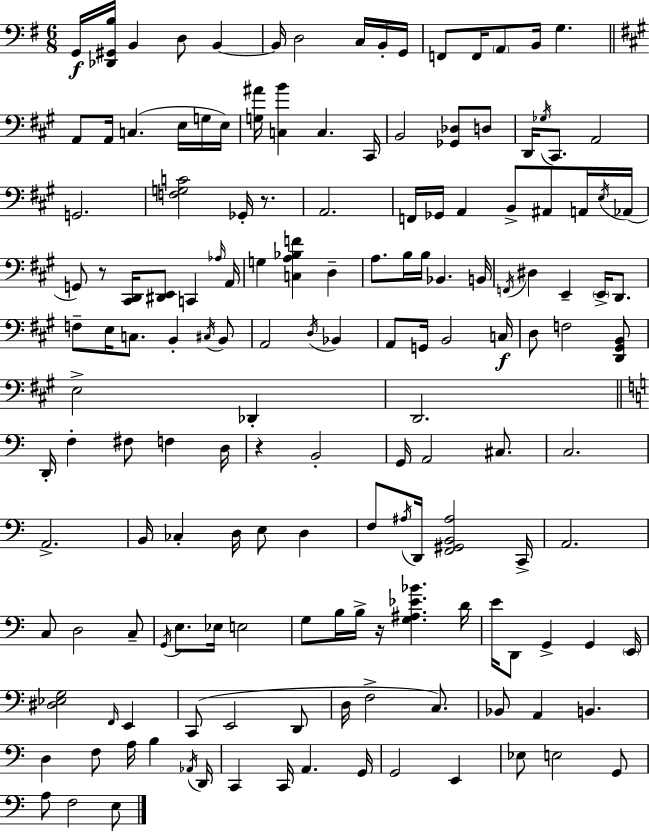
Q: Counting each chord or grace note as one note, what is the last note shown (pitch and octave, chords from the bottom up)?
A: E3